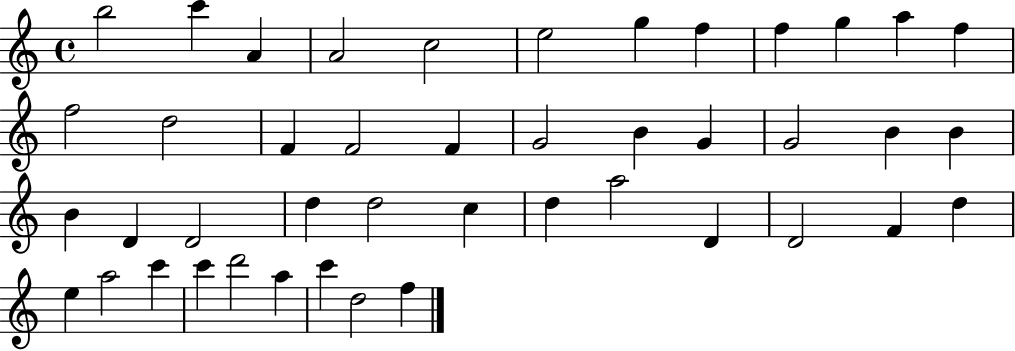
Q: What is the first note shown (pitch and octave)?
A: B5